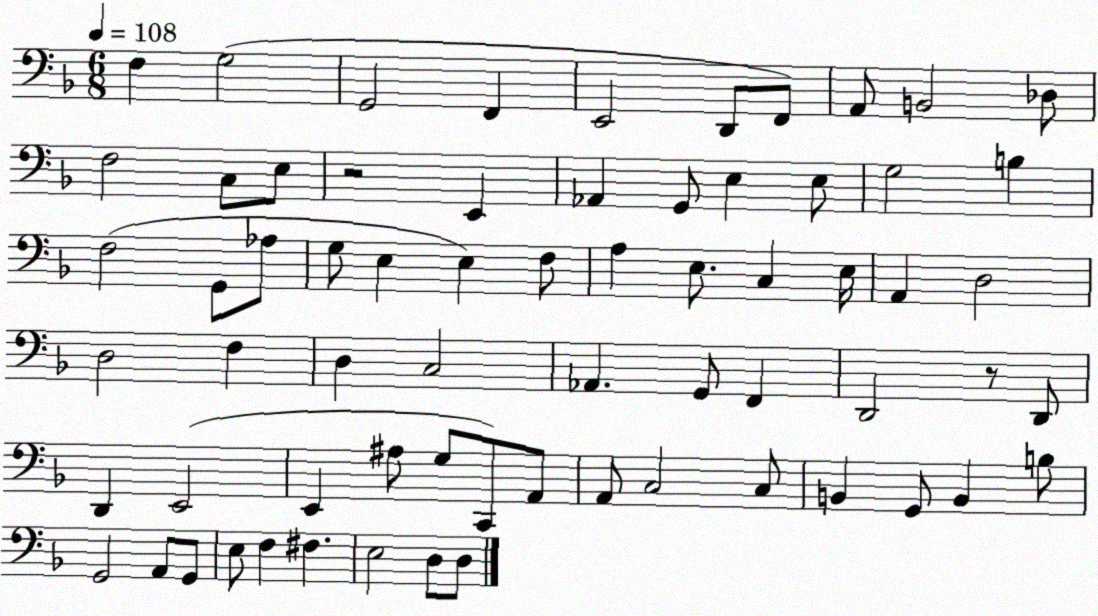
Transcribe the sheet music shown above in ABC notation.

X:1
T:
M:6/8
L:1/8
Q:1/4=108
K:F clef=bass
F,2 (G,4 | G,,4 F,,2 | E,,4 D,, F,,) | A,, =B,,4 _D, |
F,4 C, E, | z4 E,,2 | _A,,2 G,, E,2 E, | G,4 =B,2 |
(F,4 G,, _A, | G, E,2 E,2) F, | A,2 E,3/2 C,2 E,/2 | A,,2 D,4 |
D,4 F,2 | D,2 C,4 | _A,,3 G,, F,,2 | D,,4 z D,, |
D,,2 (E,,4 | E,,2 ^A, G, C,,) =A,, | A,, C,4 C, | =B,,2 G,, =B,,2 =B, |
G,,4 A,, G,, | E, F,2 ^F,3 | E,4 D, D, |]